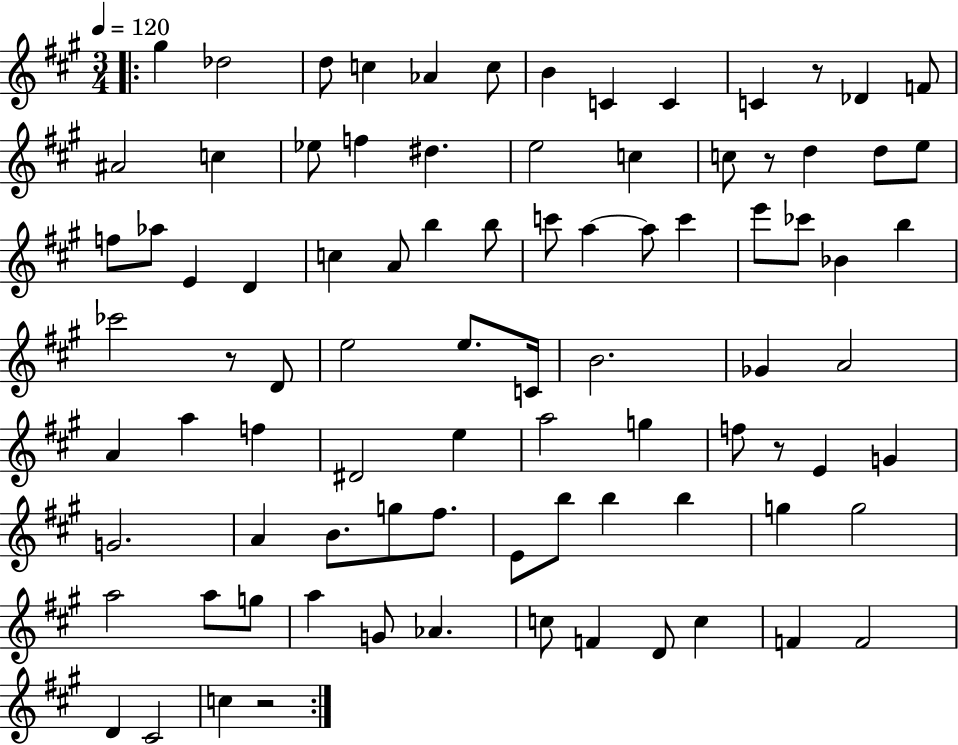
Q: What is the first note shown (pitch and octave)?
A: G#5